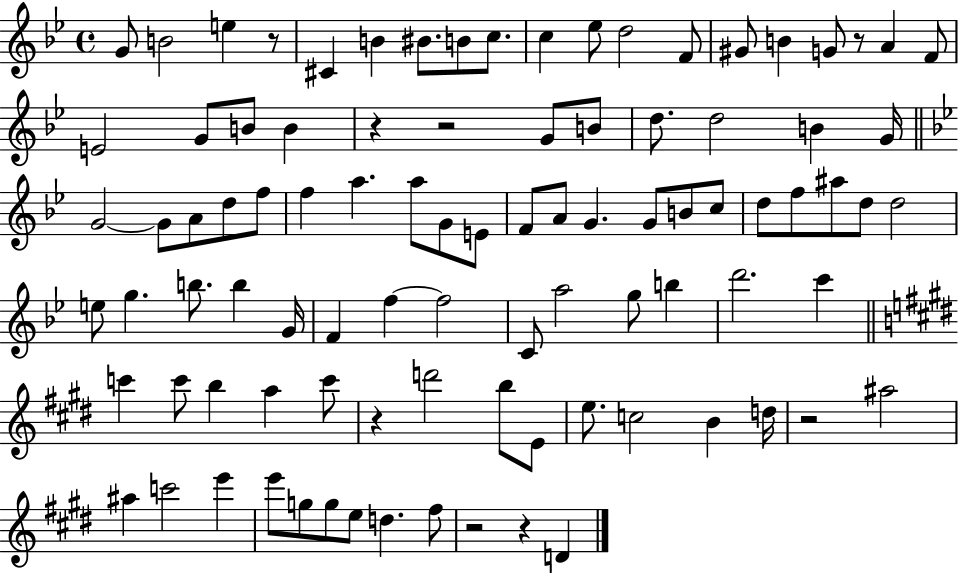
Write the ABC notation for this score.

X:1
T:
M:C
L:1/8
K:Bb
G =B4 =e2 z | ^C2 =B2 ^B3/2 =B =c3/2 | c2 e d4 F | ^G =B2 =G z A2 F |
=E4 G =B =B2 | z2 z4 G =B | d3/2 d4 =B2 G/2 ||
K:Gm
G4- G A d f | f2 a3 a G =E | F A G3 G =B c | d f ^a d d4 |
=e g3 =b3/2 =b2 G/2 | F2 f2- f4 | C a4 g =b2 | d'6 c'2 ||
K:E
=c'2 =c' b2 a2 =c' | z2 =d'4 b E | e3/2 =c4 B2 =d/2 | z4 ^a4 |
^a2 =c'4 e'2 | e' =g =g e =d3 f | z4 z2 =D2 |]